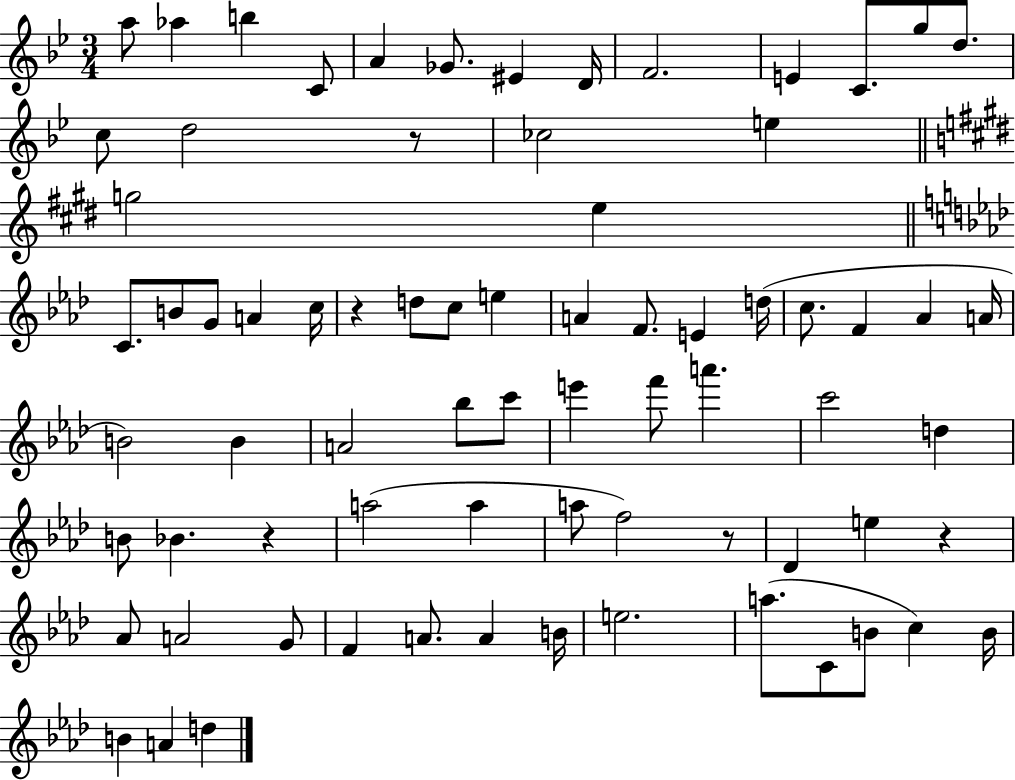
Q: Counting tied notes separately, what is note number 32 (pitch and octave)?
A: C5